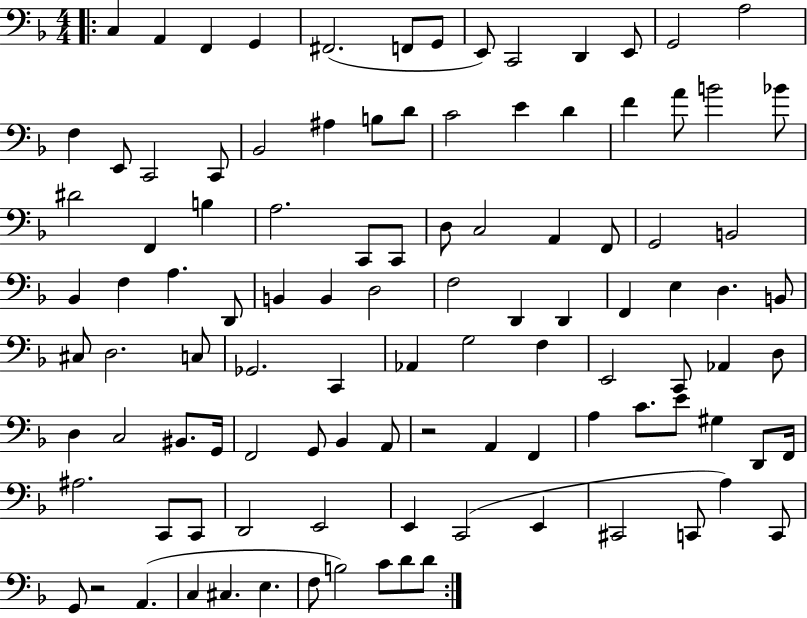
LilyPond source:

{
  \clef bass
  \numericTimeSignature
  \time 4/4
  \key f \major
  \repeat volta 2 { \bar ".|:" c4 a,4 f,4 g,4 | fis,2.( f,8 g,8 | e,8) c,2 d,4 e,8 | g,2 a2 | \break f4 e,8 c,2 c,8 | bes,2 ais4 b8 d'8 | c'2 e'4 d'4 | f'4 a'8 b'2 bes'8 | \break dis'2 f,4 b4 | a2. c,8 c,8 | d8 c2 a,4 f,8 | g,2 b,2 | \break bes,4 f4 a4. d,8 | b,4 b,4 d2 | f2 d,4 d,4 | f,4 e4 d4. b,8 | \break cis8 d2. c8 | ges,2. c,4 | aes,4 g2 f4 | e,2 c,8 aes,4 d8 | \break d4 c2 bis,8. g,16 | f,2 g,8 bes,4 a,8 | r2 a,4 f,4 | a4 c'8. e'8 gis4 d,8 f,16 | \break ais2. c,8 c,8 | d,2 e,2 | e,4 c,2( e,4 | cis,2 c,8 a4) c,8 | \break g,8 r2 a,4.( | c4 cis4. e4. | f8 b2) c'8 d'8 d'8 | }
}